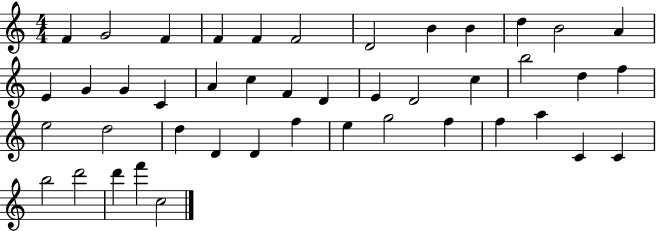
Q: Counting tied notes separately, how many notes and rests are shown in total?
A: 44